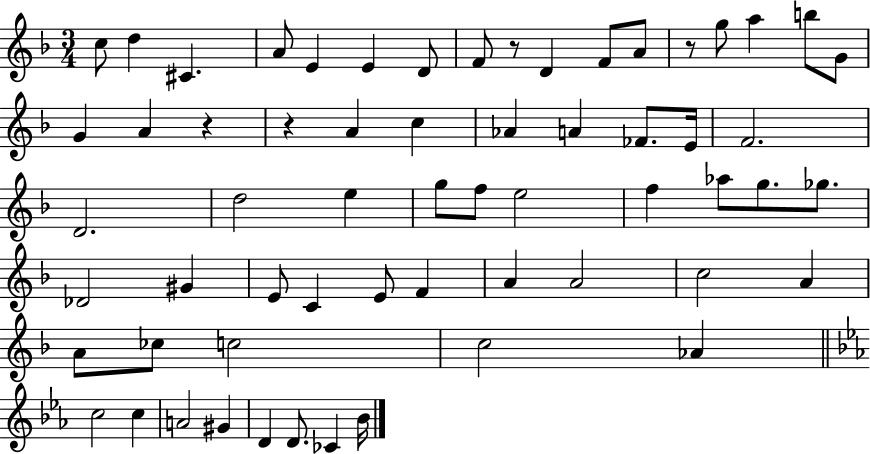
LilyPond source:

{
  \clef treble
  \numericTimeSignature
  \time 3/4
  \key f \major
  c''8 d''4 cis'4. | a'8 e'4 e'4 d'8 | f'8 r8 d'4 f'8 a'8 | r8 g''8 a''4 b''8 g'8 | \break g'4 a'4 r4 | r4 a'4 c''4 | aes'4 a'4 fes'8. e'16 | f'2. | \break d'2. | d''2 e''4 | g''8 f''8 e''2 | f''4 aes''8 g''8. ges''8. | \break des'2 gis'4 | e'8 c'4 e'8 f'4 | a'4 a'2 | c''2 a'4 | \break a'8 ces''8 c''2 | c''2 aes'4 | \bar "||" \break \key c \minor c''2 c''4 | a'2 gis'4 | d'4 d'8. ces'4 bes'16 | \bar "|."
}